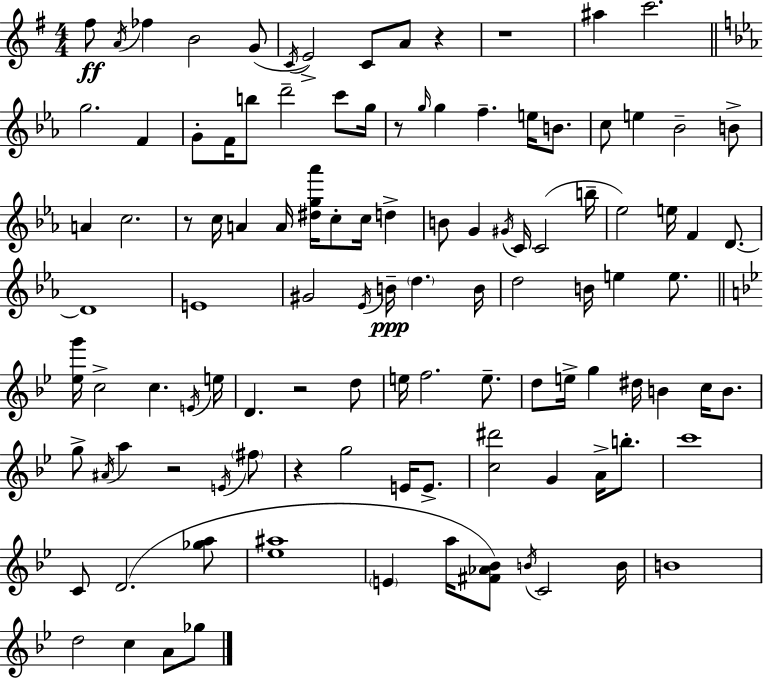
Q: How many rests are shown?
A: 7